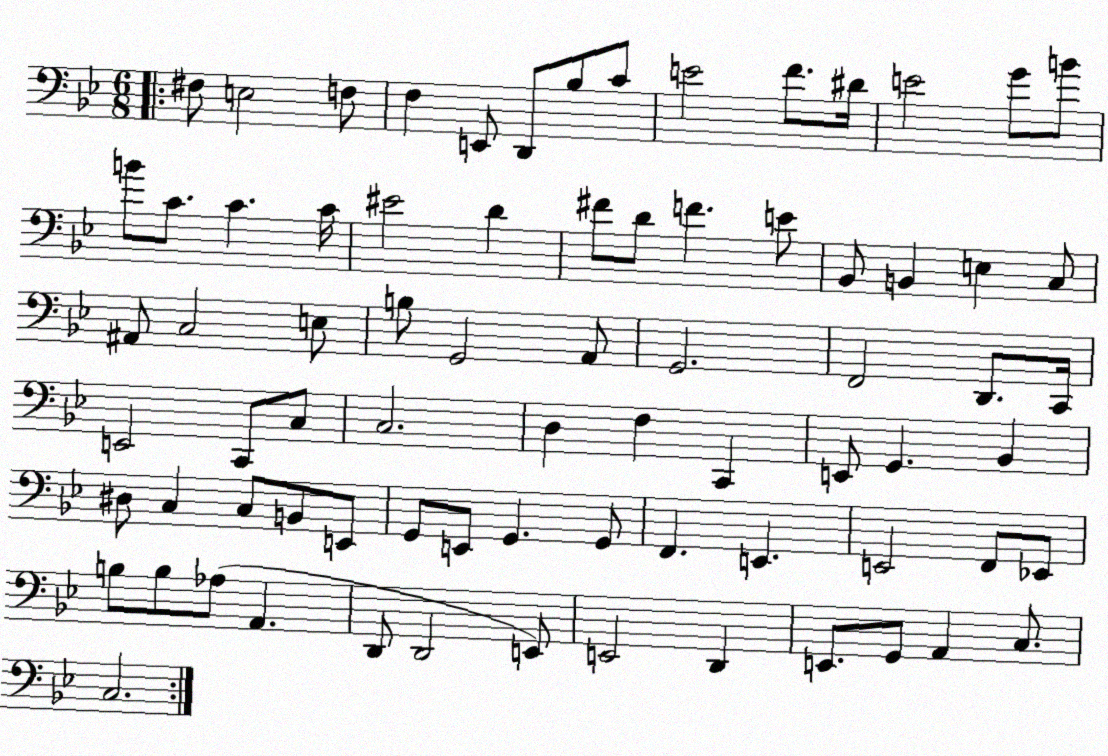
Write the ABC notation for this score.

X:1
T:
M:6/8
L:1/8
K:Bb clef=bass
|: ^F, =E,4 =F, | F,2 =E,, D,, B, C | =E4 F3/2 ^D/2 | =E4 G =B |
=B C3/2 C3 C/2 | ^E4 D2 | ^F D =F3 =E | B,, =B,,2 =E,2 C, |
^A,, C,4 =E, | =B, G,,4 A,, | G,,6 | F,,4 D,,3/2 C,,/2 |
=E,,4 C,, C, | C,6 | D,2 F,2 C,,2 | =E,, G,,3 B,,2 |
^D, C,2 C, =B,, =E,, | G,, =E,, G,,3 G,, | F,,3 =E,,3 | =E,,4 F,, _E,, |
=B, =B, (_A, =A,,3 | D,, D,,4 =E,,) | =E,,4 D,,2 | =E,,3/2 G,, A,,2 C,3/2 |
C,6 :|